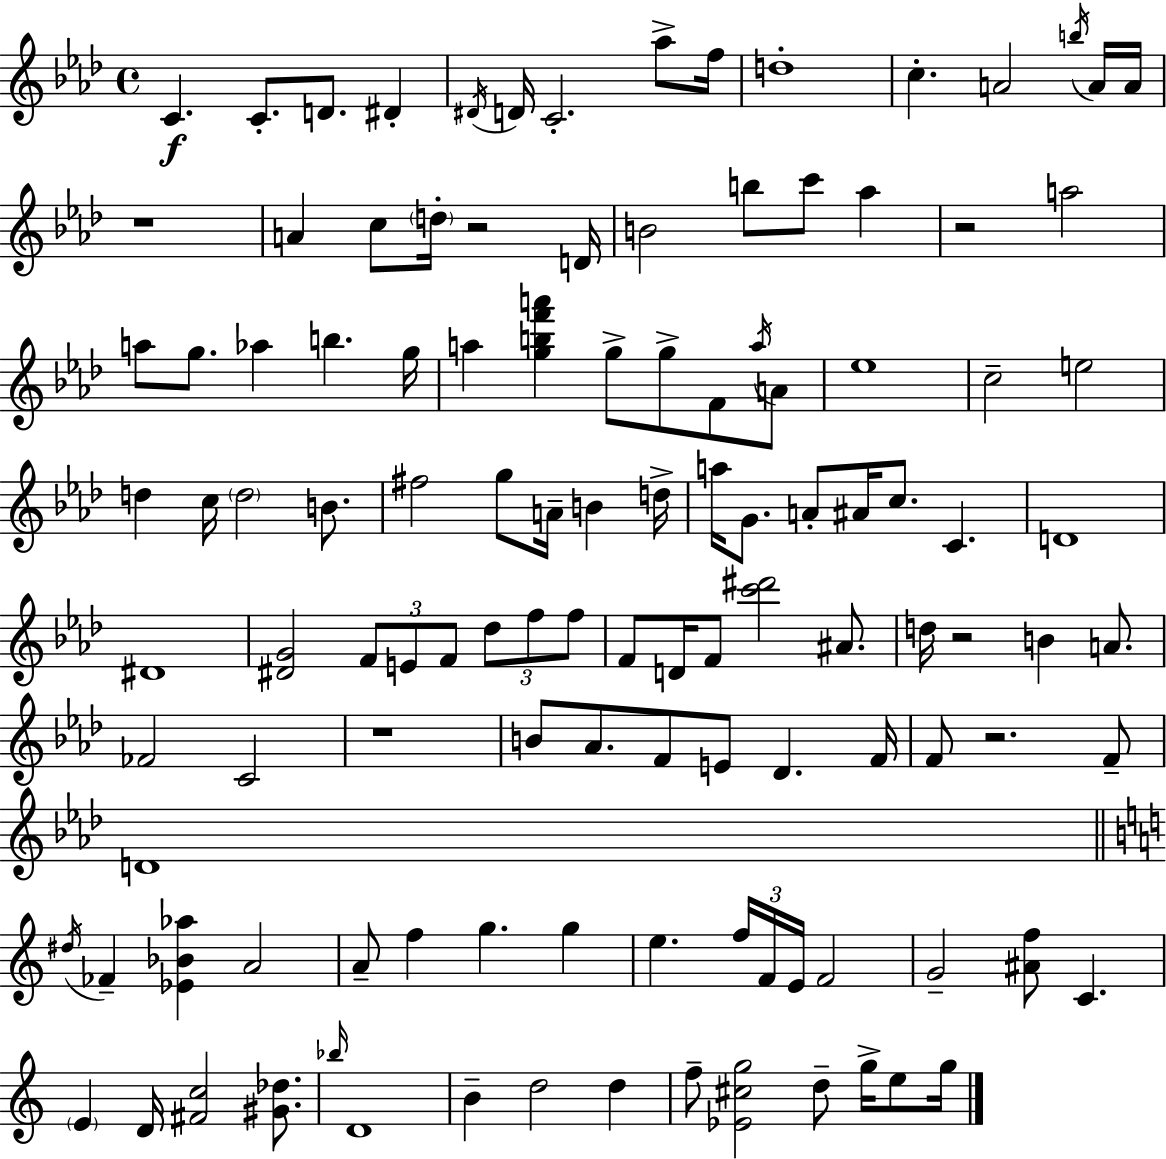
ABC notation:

X:1
T:
M:C
L:1/8
K:Fm
!f!C3 .C3/2 =D3/2 .^D2 | {/^D/2} =D/2 .C6 !accent!a f/2 | .=d8 | .c3 =A4 {/=b/2} =A/2 =A/2 |
z8 | =A2 c .=d/2 z4 =D/2 | =B4 =b c' a2 | z4 =a4 |
=a g3/2 _a2 =b3 g/2 | =a2 [g=bf'=a']2 !accent!g !accent!g F {/=a/2} =A | e8 | !tenuto!c4 =e4 |
=d2 c/2 =d4 =B3/2 | ^f4 g !tenuto!=A/2 =B2 !accent!=d/2 | =a/2 G3/2 .=A ^A/2 c3/2 C3 | =D8 |
^D8 | [^DG]4 (3F =E F (3_d f f | F =D/2 F [c'^d']4 ^A3/2 | =d/2 z4 =B2 =A3/2 |
_F4 C4 | z8 | =B A3/2 F =E D3 F/2 | F z6 !tenuto!F |
=D8 ||
K:Am
{/^d/2} !tenuto!_F2 [_E_B_a]2 =A4 | !tenuto!A f2 g3 g2 | e3 (3f/2 F/2 E/2 F4 | !tenuto!G4 [^Af] C3 |
E2 D/2 [^Fc]4 [^G_d]3/2 | {_b/2} D8 | !tenuto!B2 d4 d2 | !tenuto!f [_E^cg]4 !tenuto!d !accent!g/2 =e g/2 |]